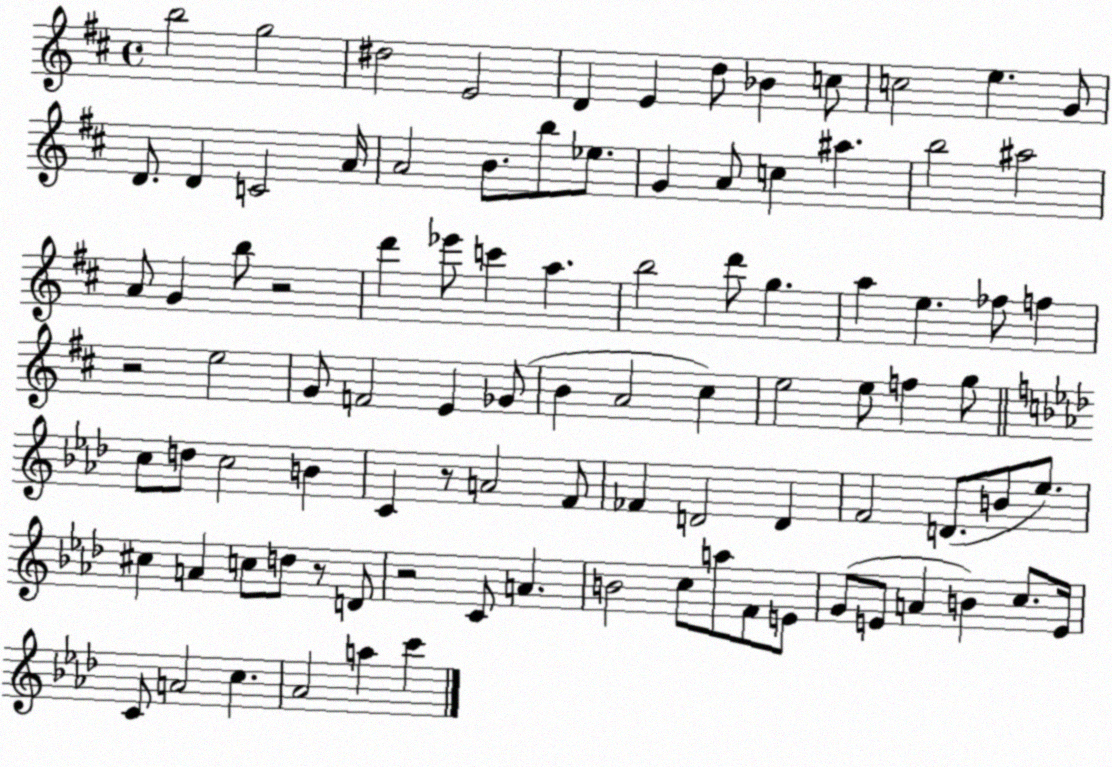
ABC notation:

X:1
T:
M:C
L:1/8
K:D
b4 g4 | ^d4 E4 | D2 E2 d _B2 =c | =c4 e3 G |
D3/2 D2 =C4 A/2 | A4 B3/2 b _e3/2 | G2 A =c2 ^a3 | b4 ^a4 |
A G2 b z4 | d'2 _e' =c'2 a3 | b4 d' g3 | a2 e3 _f =f2 |
z4 e4 | G =F4 E2 (_G | B2 A4 c2) | e4 e =f2 g ||
K:Fm
c =d c4 =B2 | C2 z =A4 F | _F2 =D4 =D2 | F4 (=D3/2 =B e3/2) |
^c2 =A2 =c =d z =D | z4 C =A3 | =B4 c =a F =E | (G =E =A2 =B2) c3/2 =E/2 |
C =A4 c3 | A4 =a2 c'2 |]